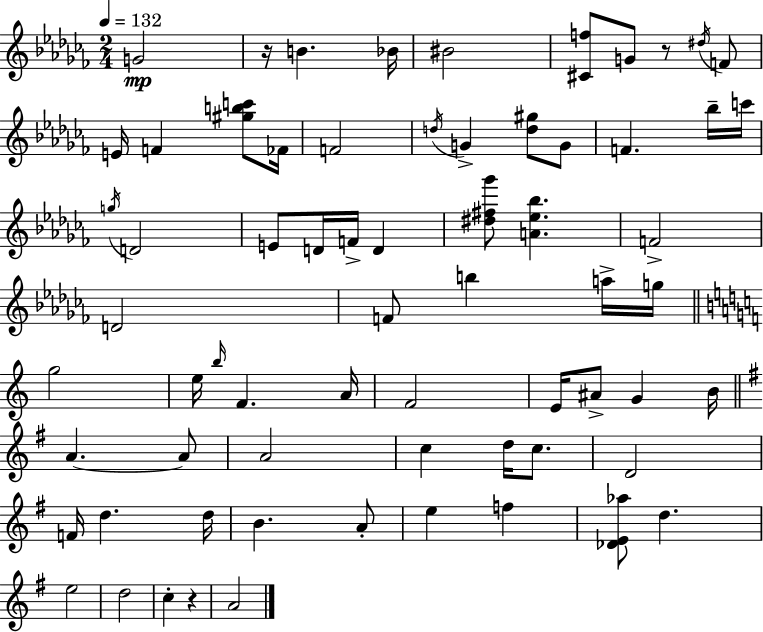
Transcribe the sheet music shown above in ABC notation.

X:1
T:
M:2/4
L:1/8
Q:1/4=132
K:Abm
!mp!=G4 | z/2 =B3 _B/2 | ^B4 | [^C=f] =G z {/^d/2} =F |
=E/2 =F2 [^g=b=c'] _F/2 | =F4 | {/=d/2} !accent!=G2 [=d^g] =G | =F3 !tenuto!b/2 =c'/2 |
{/=g/2} =D4 | =E =D/2 !accent!=F/2 =D2 | [^d^fg'] [=Aeb]3 | !accent!=F4 |
=D4 | =F =b2 !accent!=a/2 =g/2 ||
K:C
g4 | e/2 {b/2} F3 A/2 | F4 | E/2 !accent!^A G2 B/2 ||
K:Em
A3- A | A4 | c2 d/2 c3/2 | D4 |
=F/2 d3 d/2 | B3 .A | e2 =f2 | [_DE_a] =d3 |
e4 | d4 | .c2 z2 | A4 |]